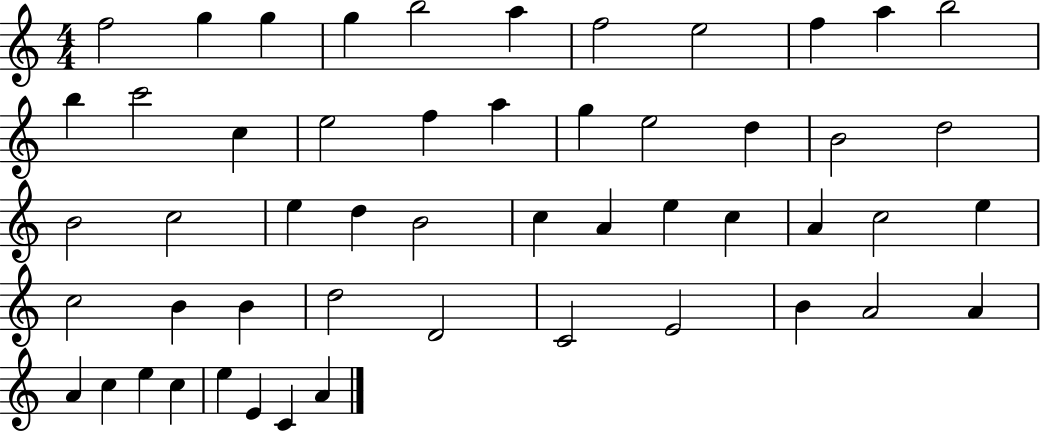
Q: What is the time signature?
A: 4/4